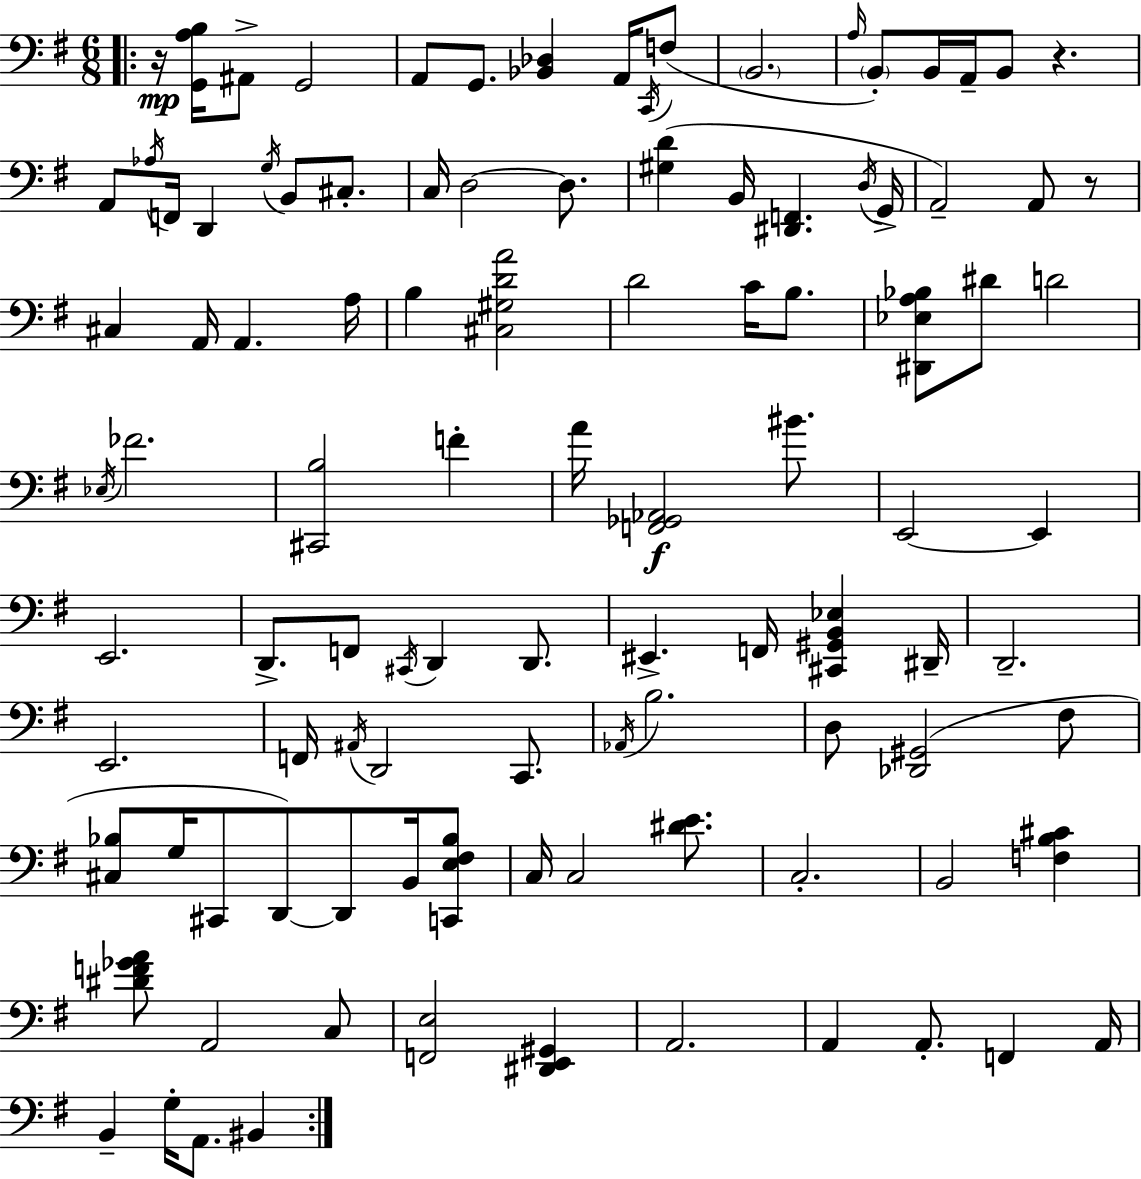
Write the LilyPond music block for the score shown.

{
  \clef bass
  \numericTimeSignature
  \time 6/8
  \key g \major
  \repeat volta 2 { \bar ".|:" r16\mp <g, a b>16 ais,8-> g,2 | a,8 g,8. <bes, des>4 a,16 \acciaccatura { c,16 } f8( | \parenthesize b,2. | \grace { a16 } \parenthesize b,8-.) b,16 a,16-- b,8 r4. | \break a,8 \acciaccatura { aes16 } f,16 d,4 \acciaccatura { g16 } b,8 cis8.-. | c16 d2~ d8. | <gis d'>4( b,16 <dis, f,>4. \acciaccatura { d16 } g,16-> | a,2--) a,8 r8 | \break cis4 a,16 a,4. a16 | b4 <cis gis d' a'>2 | d'2 c'16 b8. | <dis, ees a bes>8 dis'8 d'2 | \break \acciaccatura { ees16 } fes'2. | <cis, b>2 f'4-. | a'16 <f, ges, aes,>2\f bis'8. | e,2~ e,4 | \break e,2. | d,8.-> f,8 \acciaccatura { cis,16 } d,4 d,8. | eis,4.-> f,16 <cis, gis, b, ees>4 dis,16-- | d,2.-- | \break e,2. | f,16 \acciaccatura { ais,16 } d,2 c,8. | \acciaccatura { aes,16 } b2. | d8 <des, gis,>2( fis8 | \break <cis bes>8 g16 cis,8 d,8~) d,8 b,16 <c, e fis bes>8 | c16 c2 <dis' e'>8. | c2.-. | b,2 <f b cis'>4 | \break <dis' f' ges' a'>8 a,2 c8 | <f, e>2 <dis, e, gis,>4 | a,2. | a,4 a,8.-. f,4 a,16 | \break b,4-- g16-. a,8. bis,4 | }
}